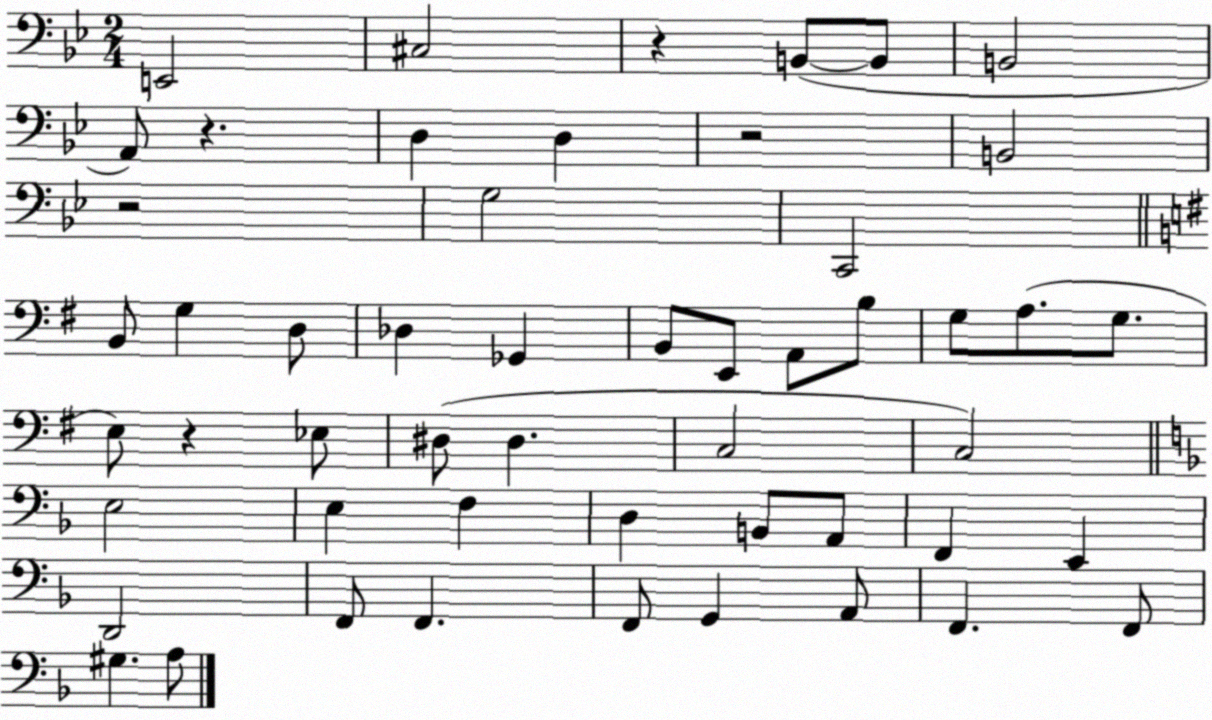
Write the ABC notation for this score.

X:1
T:
M:2/4
L:1/8
K:Bb clef=bass
=E,,4 | ^C,4 | z2 (=B,,- =B,, | =B,,4 |
A,,) z3 | D,2 D,2 | z4 | =B,,4 |
z4 | G,4 | C,,4 ||
K:G clef=bass
B,, G,2 D, | _D,2 _G,,2 | B,, E,, A,, B, | G, (A,3/2 G,3/2 |
E,) z2 _E, | (^D, ^D,3 | C,4 | C,4) ||
K:Dm clef=bass
E,4 | E,2 F,2 | D,2 =B,, A,, | F,,2 E,,2 |
D,,4 | F,, F,,3 | F,, G,,2 A,, | F,,3 F,, |
^G,3 A, |]